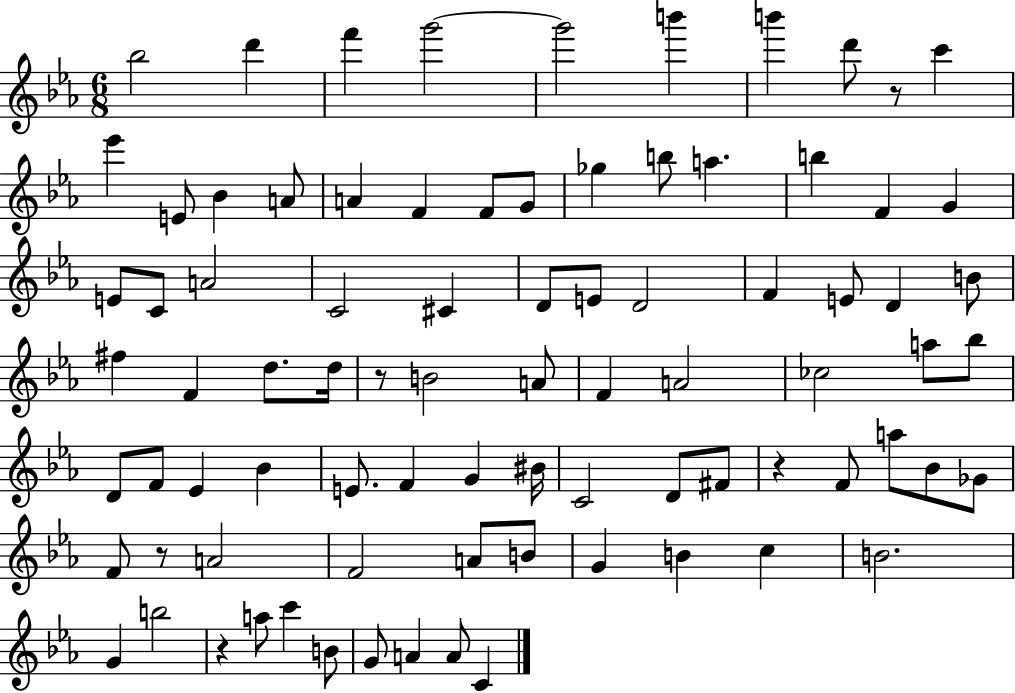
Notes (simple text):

Bb5/h D6/q F6/q G6/h G6/h B6/q B6/q D6/e R/e C6/q Eb6/q E4/e Bb4/q A4/e A4/q F4/q F4/e G4/e Gb5/q B5/e A5/q. B5/q F4/q G4/q E4/e C4/e A4/h C4/h C#4/q D4/e E4/e D4/h F4/q E4/e D4/q B4/e F#5/q F4/q D5/e. D5/s R/e B4/h A4/e F4/q A4/h Cb5/h A5/e Bb5/e D4/e F4/e Eb4/q Bb4/q E4/e. F4/q G4/q B#4/s C4/h D4/e F#4/e R/q F4/e A5/e Bb4/e Gb4/e F4/e R/e A4/h F4/h A4/e B4/e G4/q B4/q C5/q B4/h. G4/q B5/h R/q A5/e C6/q B4/e G4/e A4/q A4/e C4/q